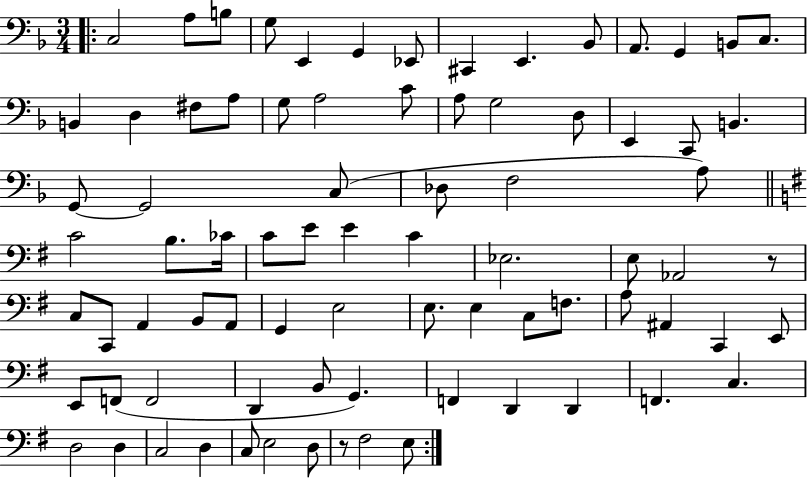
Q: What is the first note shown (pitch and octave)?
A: C3